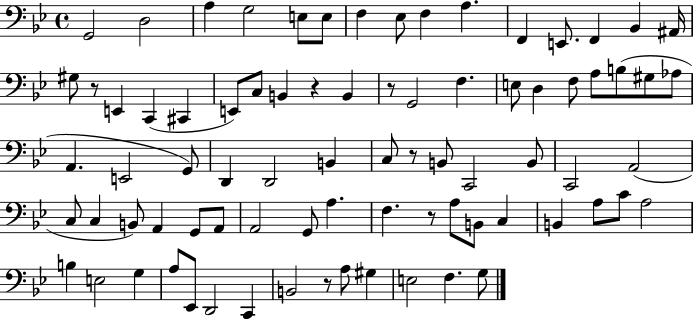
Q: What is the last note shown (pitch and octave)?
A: G3